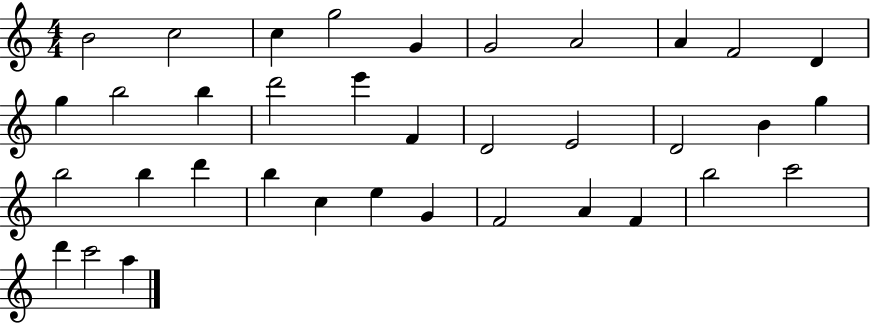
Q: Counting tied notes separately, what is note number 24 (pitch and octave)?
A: D6